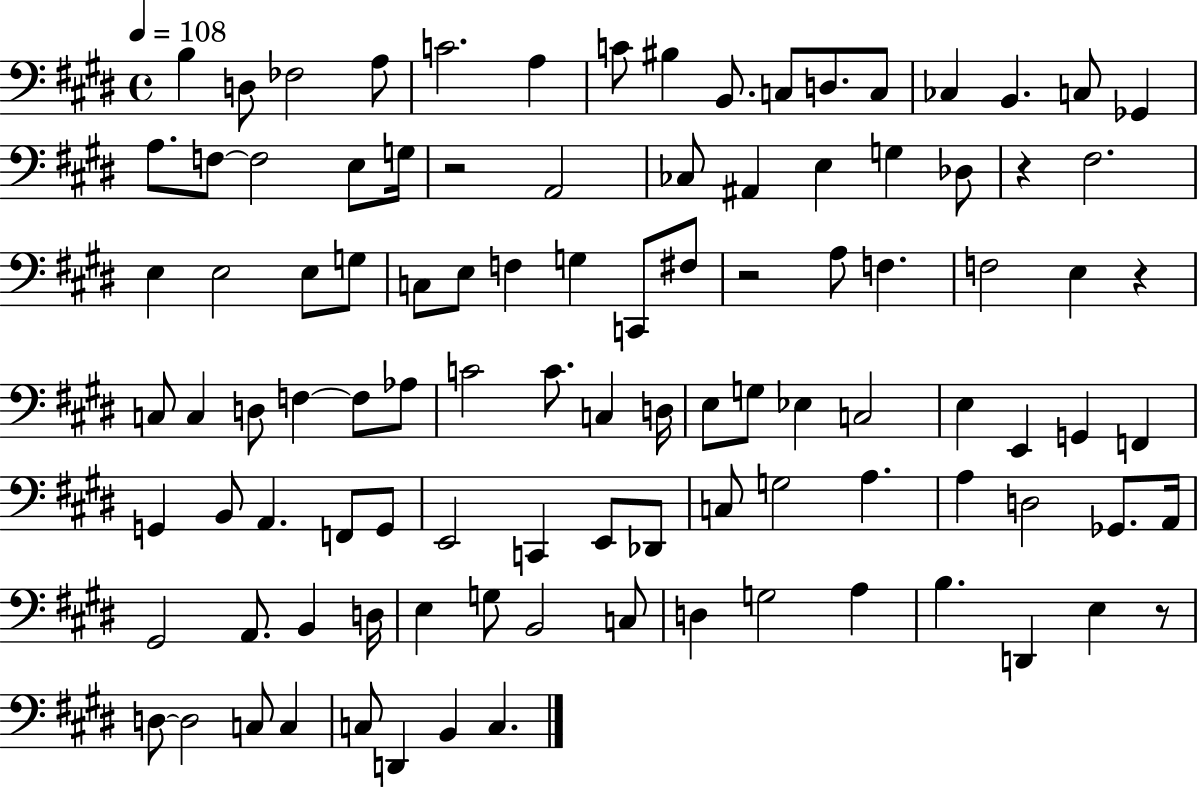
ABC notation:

X:1
T:
M:C
L:1/8
Q:1/4=108
K:E clef=bass
B,2 =D, _F,4 A, | =C6 A,2 | =C ^B,2 =B,,3/2 =C, =D,3/2 =C, | _C,2 B,,3 =C, _G,,2 |
A,3/2 =F,- =F,4 E, =G,/2 | z4 A,,4 | _C, ^A,,2 E,2 =G,2 _D, | z2 F,6 |
E,2 E,4 E, =G, | =C, E, =F,2 =G,2 =C,, ^F, | z4 A, =F,3 | =F,4 E,2 z2 |
=C, =C,2 =D, =F,2- =F, _A, | =C4 =C3/2 =C,2 =D,/2 | E, =G, _E,2 =C,4 | E,2 E,,2 =G,,2 =F,,2 |
=G,,2 B,, A,,3 =F,, =G,, | E,,4 =C,,2 E,, _D,, | =C, =G,4 A,3 | A,2 =D,4 _G,,3/2 A,,/2 |
G,,4 A,,3/2 B,,2 =D,/2 | E,2 =G, B,,4 =C, | =D,2 =G,4 A,2 | B,3 =D,,2 E,2 z |
=D,- =D,4 =C, =C,2 | =C, =D,,2 B,,2 =C,3 |]